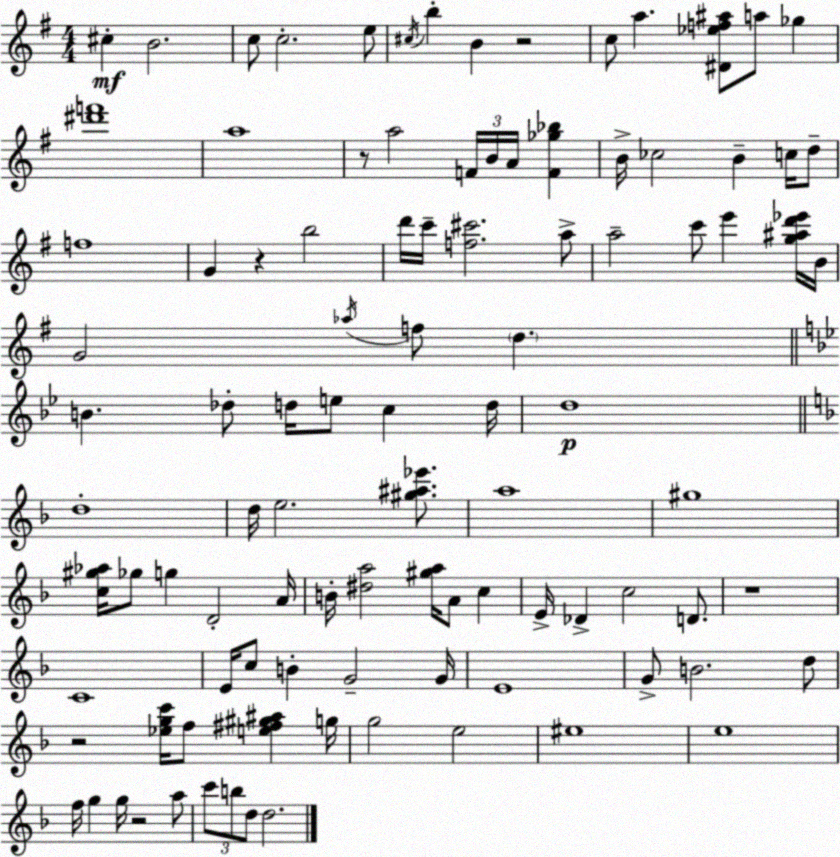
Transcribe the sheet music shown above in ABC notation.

X:1
T:
M:4/4
L:1/8
K:Em
!mf!.^c2 B6 | c .c6 e | {/^c/2} .b2 B2 z4 | c a3 [^D_e=f^a] =a _g2 |
[^d'=f']8 | a8 | z a4 (3=F/2 B/2 A/2 [=F_g_b]2 | !accent!B/2 _c4 !tenuto!B2 =c/2 !tenuto!d |
=f8 | G2 z2 b4 | d'/2 !tenuto!c'/2 [=f^c']6 !accent!a | !tenuto!a4 c' e'2 [g^ad'_e']/2 B/2 |
G4 {/_a/2} =f d3 ||
K:Gm
=B3 ._d =d/2 =e c2 =d/2 | !p!d8 ||
K:F
.d8 | d/2 e6 [^g^a_e']3/2 | a8 | ^g8 |
[c^g_a]/2 _g =g2 .D4 =A/2 | .=B/2 [^da]4 [^ga]/2 A c2 | !accent!E/2 !accent!_D2 c4 =D3/2 | z8 |
C8 | E/2 c .=B2 !tenuto!G4 G/2 | E8 | !accent!G =B6 d |
z4 [_egc']/2 f [=e^f^g^a]2 =g/2 | g4 e4 | ^e8 | e8 |
f/2 g2 g/2 z4 a | (3c' =b d d6 |]